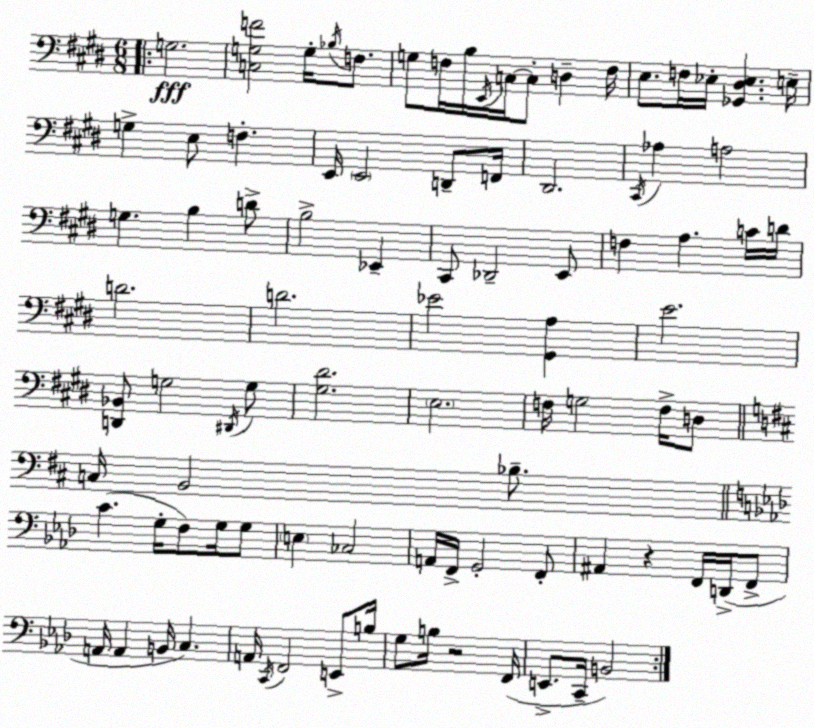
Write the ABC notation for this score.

X:1
T:
M:6/8
L:1/8
K:E clef=bass
|: !fff!=G,6 | [=C,=G,=F]4 .=G,/2 {/_B,/2} =F,3/2 | =G, =F,/2 B,/2 {/E,,/2} =C,/2- .=C, !tenuto!=D,2 =F,/2 | E,3/2 =F,/2 ._E,/2 [_G,,D,_E,]3 !tenuto!=E,/2 |
!accent!=G,2 E, .=F,3 | E,,/2 E,,4 !tenuto!=D,, =F,,/2 | D,,6 | {/C,,/2} _A,2 =A,4 |
=G,3 B,2 !accent!=D | !accent!B,4 !tenuto!_E,,2 | C,, !tenuto!_D,,4 E,, | =F,2 A,3 =C/2 =D/2 |
=D6 | =D6 | _E4 [G,,A,]2 | E6 |
[=D,,_B,,] =G,4 {/^D,,/2} =G, | [G,D]6 | E,6 | =F,/2 =G,4 !accent!=F,/2 =D, ||
K:D clef=bass
=C,/2 B,,4 !tenuto!_B,3/2 ||
K:Ab clef=bass
(C3 .G,/2 F,) G,/2 G, | =E,2 _C,4 | =A,,/2 !accent!F,,/2 .G,,4 .F,, | ^A,,2 z2 F,,/2 (!accent!=D,,/2 !accent!F,, |
=A,,/2 =A,,2 =B,,/2 C,3) | =A,,/2 {/C,,/2} F,,4 !accent!=E,, =B,/2 | G, =B,/2 z4 (F,,/2 | !accent!=E,,3/2 !tenuto!C,,/2 =B,,4) :|